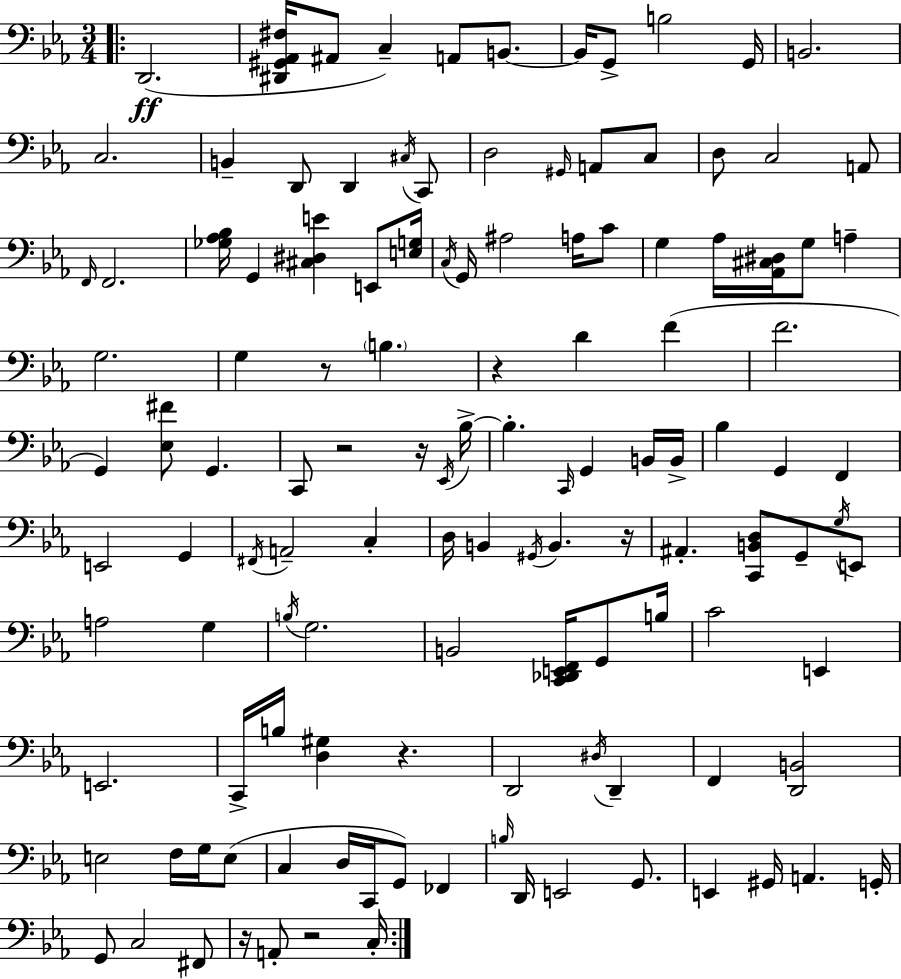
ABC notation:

X:1
T:
M:3/4
L:1/8
K:Cm clef=bass
|: (!ff!D,,6 | [^D,,^G,,A,,^F,]/2 ^A,, !tenuto!C,2) =A,, =B,,3/2- | =B,,/2 !accent!G,, =B,4 G,,/2 | =B,,6 |
C,6 | !tenuto!=B,,2 D,, D,,2 {/^C,/2} =C,, | D,4 {^G,,/2} =A,, C, | D, C,4 =A,, |
{F,,/2} F,,6 | [_G,A,B,]/2 =G,,2 [^C,^D,=E]2 =E,, [=E,=G,]/2 | {/C,/2} G,,/2 ^A,4 =A,/2 C | G,2 A,/2 [A,,^C,^D,]/2 G, !tenuto!=A,2 |
G,6 | G,2 z =B,3 | z2 D2 (F2 | F6 |
G,,2) [E,^F] G,,3 | C,, z4 z/2 {/E,,/2} !accent!B,/2- | .B,3 {C,,/2} G,,2 =B,,/2 !accent!=B,,/2 | B,2 G,,2 F,,2 |
=E,,4 G,,2 | {/^F,,/2} !tenuto!=A,,4 .C,2 | D,/2 =B,,2 {/^G,,/2} =B,,3 z/2 | .^A,,3 [C,,=B,,D,] !tenuto!G,, {/G,/2} =E,, |
=A,4 G,2 | {/=B,/2} G,6 | =B,,4 [C,,_D,,=E,,F,,]/2 G,, =B,/2 | C4 =E,,2 |
=E,,6 | !accent!C,,/2 =B,/2 [D,^G,]2 z3 | D,,4 {/^D,/2} !tenuto!=D,,2 | F,,2 [D,,=B,,]4 |
=E,4 F,/2 G,/2 (=E, | C,2 D,/2 C,,/2 G,,) _F,,2 | {=B,/2} D,,/2 =E,,4 G,,3/2 | =E,,2 ^G,,/2 =A,,3 .=G,,/2 |
G,, C,4 ^F,, | z/2 .=A,, z4 .C,/2 :|